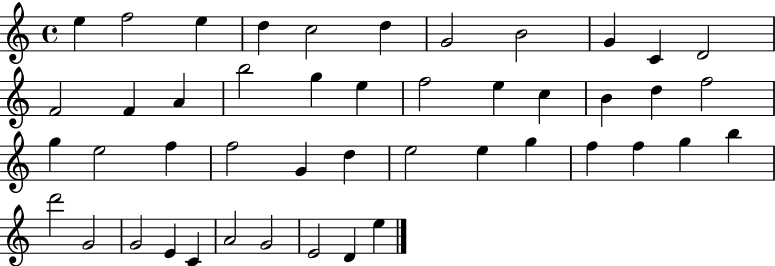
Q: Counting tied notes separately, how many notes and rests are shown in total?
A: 46